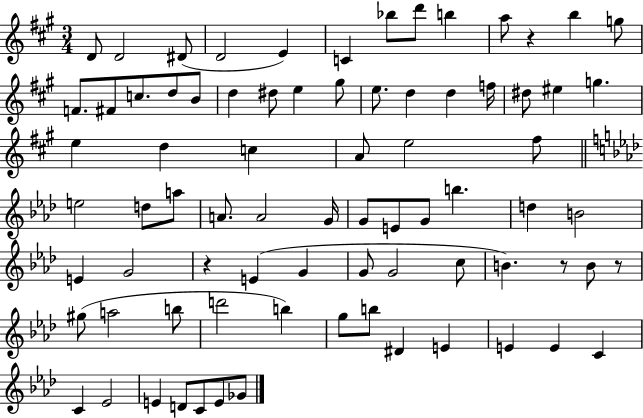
{
  \clef treble
  \numericTimeSignature
  \time 3/4
  \key a \major
  d'8 d'2 dis'8( | d'2 e'4) | c'4 bes''8 d'''8 b''4 | a''8 r4 b''4 g''8 | \break f'8. fis'8 c''8. d''8 b'8 | d''4 dis''8 e''4 gis''8 | e''8. d''4 d''4 f''16 | dis''8 eis''4 g''4. | \break e''4 d''4 c''4 | a'8 e''2 fis''8 | \bar "||" \break \key f \minor e''2 d''8 a''8 | a'8. a'2 g'16 | g'8 e'8 g'8 b''4. | d''4 b'2 | \break e'4 g'2 | r4 e'4( g'4 | g'8 g'2 c''8 | b'4.) r8 b'8 r8 | \break gis''8( a''2 b''8 | d'''2 b''4) | g''8 b''8 dis'4 e'4 | e'4 e'4 c'4 | \break c'4 ees'2 | e'4 d'8 c'8 e'8 ges'8 | \bar "|."
}